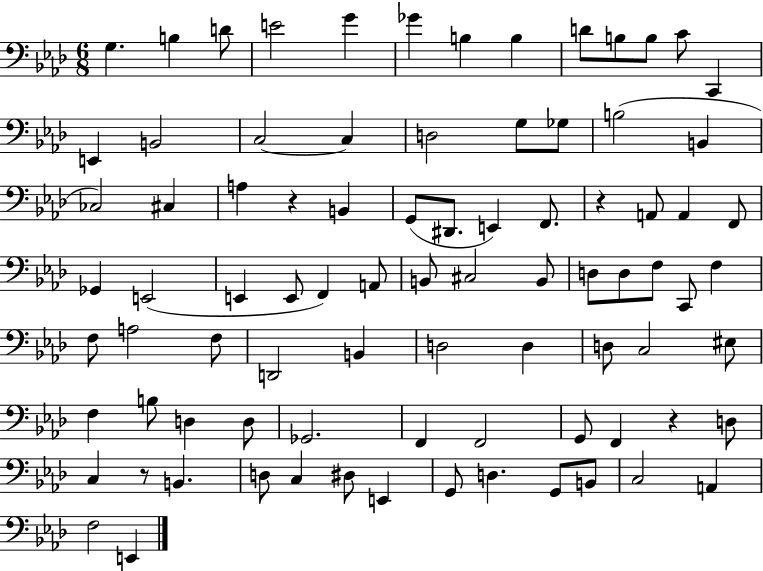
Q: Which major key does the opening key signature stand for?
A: Ab major